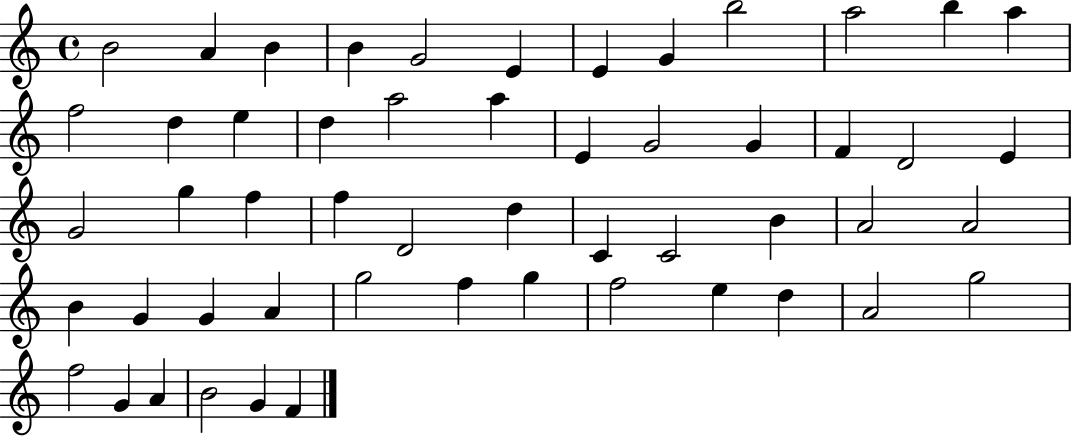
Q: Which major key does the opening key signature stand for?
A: C major